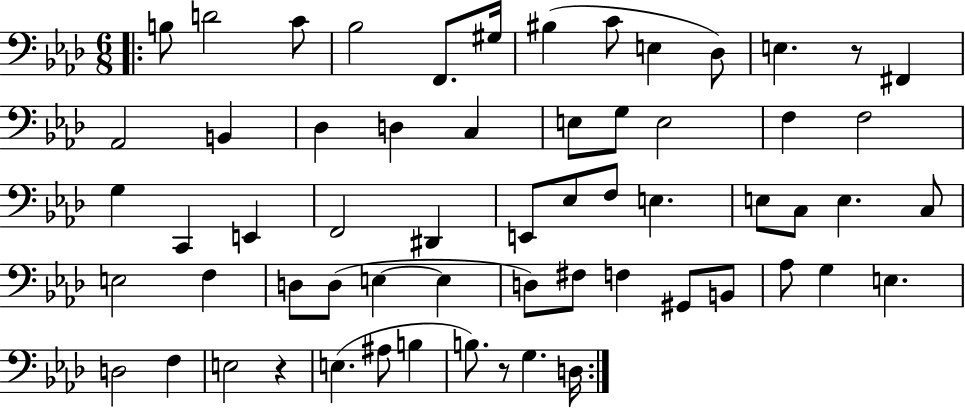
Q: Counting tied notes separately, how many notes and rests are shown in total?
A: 61